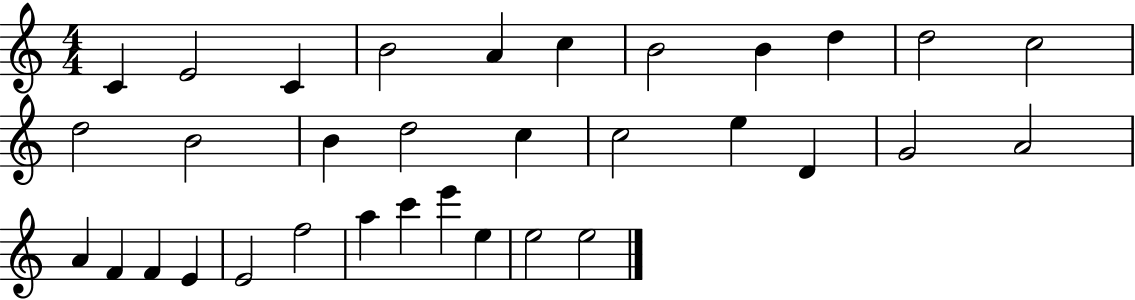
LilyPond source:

{
  \clef treble
  \numericTimeSignature
  \time 4/4
  \key c \major
  c'4 e'2 c'4 | b'2 a'4 c''4 | b'2 b'4 d''4 | d''2 c''2 | \break d''2 b'2 | b'4 d''2 c''4 | c''2 e''4 d'4 | g'2 a'2 | \break a'4 f'4 f'4 e'4 | e'2 f''2 | a''4 c'''4 e'''4 e''4 | e''2 e''2 | \break \bar "|."
}